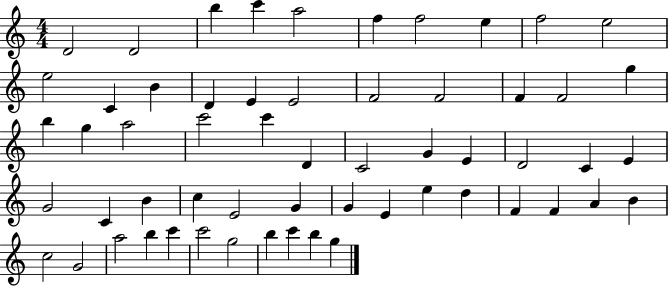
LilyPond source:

{
  \clef treble
  \numericTimeSignature
  \time 4/4
  \key c \major
  d'2 d'2 | b''4 c'''4 a''2 | f''4 f''2 e''4 | f''2 e''2 | \break e''2 c'4 b'4 | d'4 e'4 e'2 | f'2 f'2 | f'4 f'2 g''4 | \break b''4 g''4 a''2 | c'''2 c'''4 d'4 | c'2 g'4 e'4 | d'2 c'4 e'4 | \break g'2 c'4 b'4 | c''4 e'2 g'4 | g'4 e'4 e''4 d''4 | f'4 f'4 a'4 b'4 | \break c''2 g'2 | a''2 b''4 c'''4 | c'''2 g''2 | b''4 c'''4 b''4 g''4 | \break \bar "|."
}